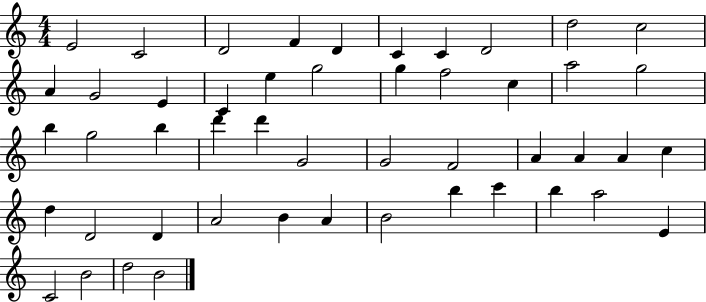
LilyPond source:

{
  \clef treble
  \numericTimeSignature
  \time 4/4
  \key c \major
  e'2 c'2 | d'2 f'4 d'4 | c'4 c'4 d'2 | d''2 c''2 | \break a'4 g'2 e'4 | c'4 e''4 g''2 | g''4 f''2 c''4 | a''2 g''2 | \break b''4 g''2 b''4 | d'''4 d'''4 g'2 | g'2 f'2 | a'4 a'4 a'4 c''4 | \break d''4 d'2 d'4 | a'2 b'4 a'4 | b'2 b''4 c'''4 | b''4 a''2 e'4 | \break c'2 b'2 | d''2 b'2 | \bar "|."
}